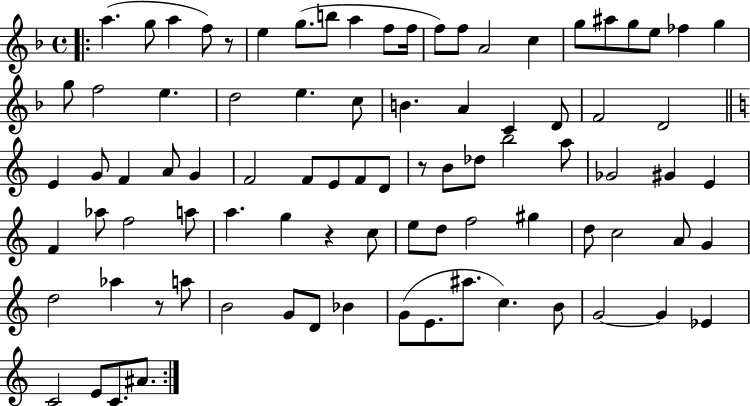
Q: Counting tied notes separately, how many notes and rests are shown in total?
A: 87